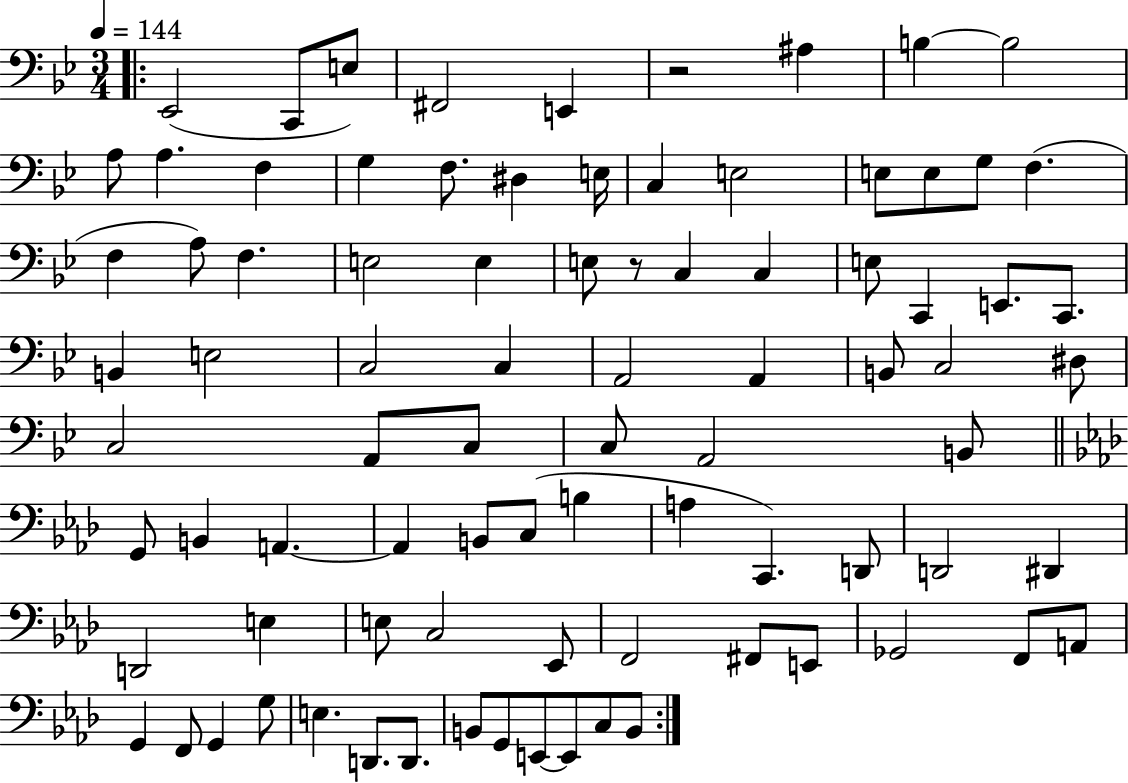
{
  \clef bass
  \numericTimeSignature
  \time 3/4
  \key bes \major
  \tempo 4 = 144
  \repeat volta 2 { \bar ".|:" ees,2( c,8 e8) | fis,2 e,4 | r2 ais4 | b4~ b2 | \break a8 a4. f4 | g4 f8. dis4 e16 | c4 e2 | e8 e8 g8 f4.( | \break f4 a8) f4. | e2 e4 | e8 r8 c4 c4 | e8 c,4 e,8. c,8. | \break b,4 e2 | c2 c4 | a,2 a,4 | b,8 c2 dis8 | \break c2 a,8 c8 | c8 a,2 b,8 | \bar "||" \break \key f \minor g,8 b,4 a,4.~ | a,4 b,8 c8( b4 | a4 c,4.) d,8 | d,2 dis,4 | \break d,2 e4 | e8 c2 ees,8 | f,2 fis,8 e,8 | ges,2 f,8 a,8 | \break g,4 f,8 g,4 g8 | e4. d,8. d,8. | b,8 g,8 e,8~ e,8 c8 b,8 | }
}